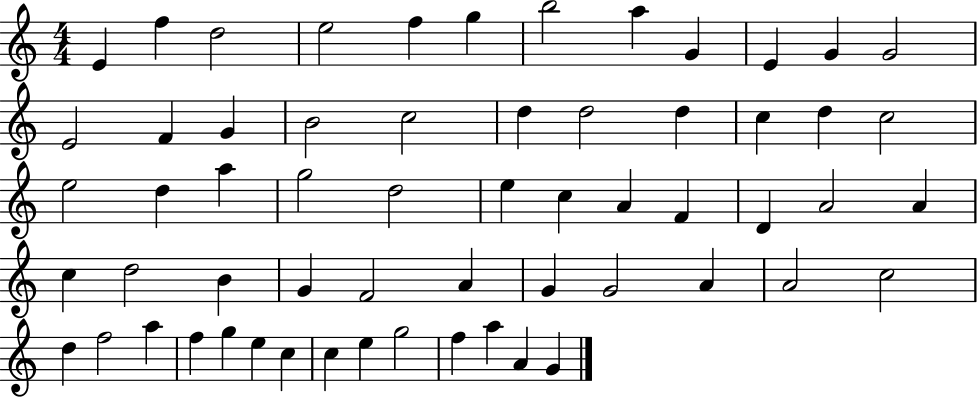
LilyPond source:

{
  \clef treble
  \numericTimeSignature
  \time 4/4
  \key c \major
  e'4 f''4 d''2 | e''2 f''4 g''4 | b''2 a''4 g'4 | e'4 g'4 g'2 | \break e'2 f'4 g'4 | b'2 c''2 | d''4 d''2 d''4 | c''4 d''4 c''2 | \break e''2 d''4 a''4 | g''2 d''2 | e''4 c''4 a'4 f'4 | d'4 a'2 a'4 | \break c''4 d''2 b'4 | g'4 f'2 a'4 | g'4 g'2 a'4 | a'2 c''2 | \break d''4 f''2 a''4 | f''4 g''4 e''4 c''4 | c''4 e''4 g''2 | f''4 a''4 a'4 g'4 | \break \bar "|."
}